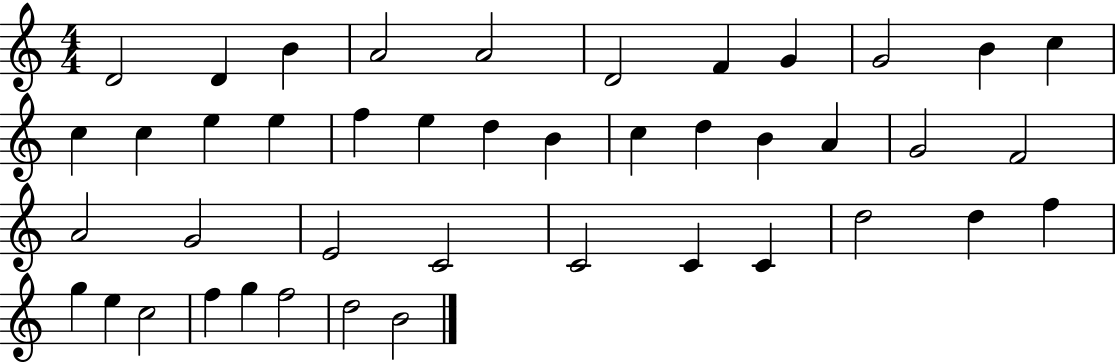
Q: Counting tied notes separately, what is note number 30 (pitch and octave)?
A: C4